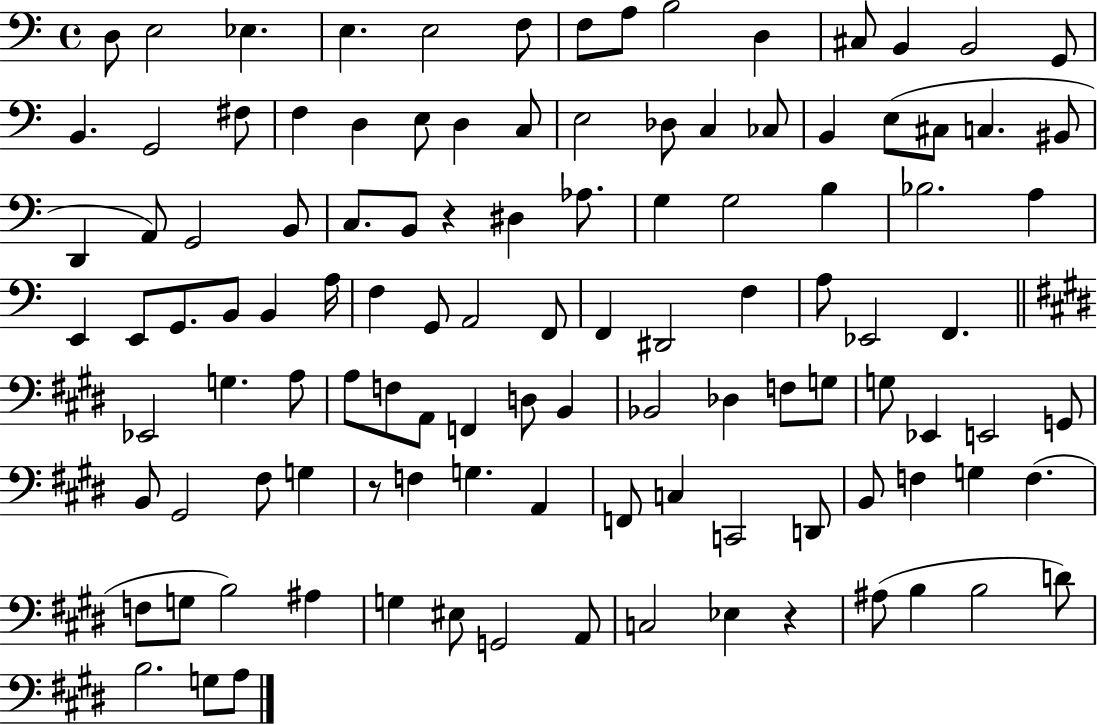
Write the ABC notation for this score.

X:1
T:
M:C
L:1/8
K:C clef=bass
D, E,4 _E,3 | E,3 E,4 F, | F, A, B,4 D,2 | ^C, B,,2 B,,4 G,, |
B,,3 G,,4 ^F, | F,2 D,2 E, D,2 C, | E,4 _D, C,2 _C, | B,,2 (E, ^C, =C,3 ^B,, |
D,,2 A,,) G,,4 B,, | C,3/2 B,, z2 ^D,2 _A,3/2 | G,2 G,4 B,2 | _B,6 A,2 |
E,,2 E,, G,,3/2 B,, B,,2 A,/2 | F,2 G,, A,,4 F,, | F,,2 ^D,,4 F,2 | A, _E,,4 F,,3 ||
K:E clef=bass
_E,,4 =G,3 A, | A, =F, A,, =F,,2 =D, B,,2 | _B,,4 _D,2 =F, =G, | =G, _E,,2 =E,,4 =G,, |
B,, G,,4 F, =G,2 | z =F,2 =G,3 A,,2 | =F,, =C,2 =C,,4 =D,, | B,, =F,2 =G,2 (=F,3 |
=F, =G, B,4) ^A,2 | =G,2 ^E, =G,,4 A,, | =C,4 _E,2 z2 | (^A, B,2 B,4 =D) |
B,6 =G, A, |]